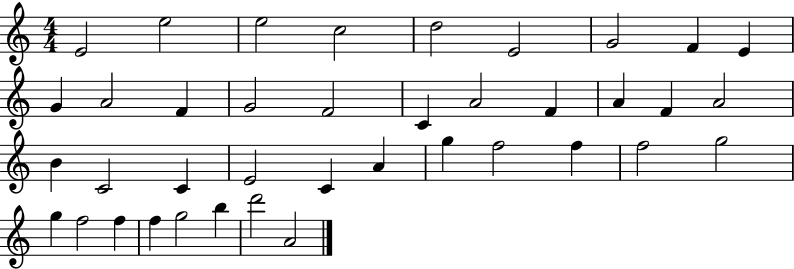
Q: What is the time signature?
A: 4/4